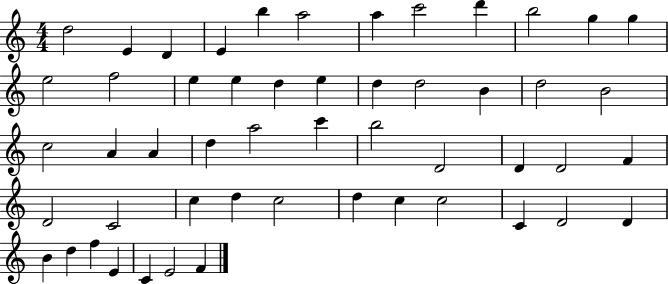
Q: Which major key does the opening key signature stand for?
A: C major